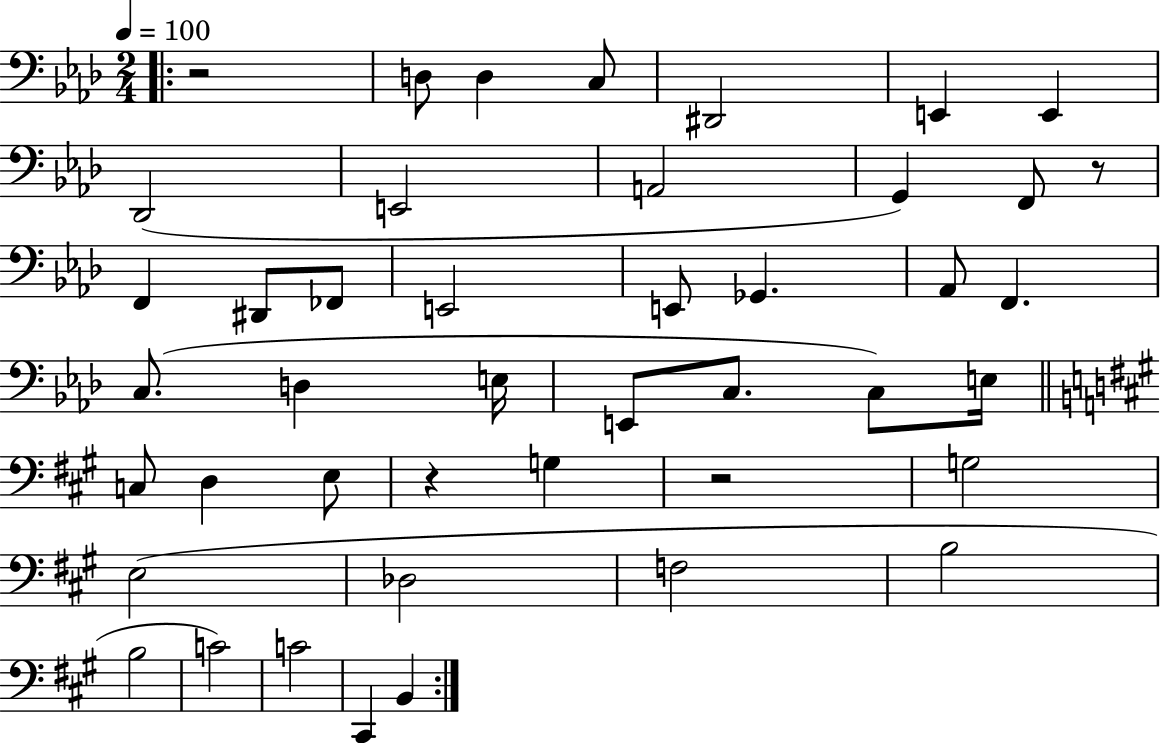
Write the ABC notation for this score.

X:1
T:
M:2/4
L:1/8
Q:1/4=100
K:Ab clef=bass
|: z4 | =D, =D,2 C, | ^D,,4 | =E,,2 =E,,2 |
(D,,4 | =E,,4 | =A,,4 | G,,2) F,, z |
F,,2 ^D,, _F,, | =E,,4 | =E,, _G,,3 | A,, F,,3 |
(C,3/2 =D,2 =E,/2 | =E,, C,3/2 C,) =E,/2 ||
K:A clef=bass
=C, D,2 E, | z2 =G,2 | z4 | =G,4 |
(E,4 | _D,4 | =F,4 | B,4 |
B,4 | =C4) | =C4 | C,,2 B,,2 :|